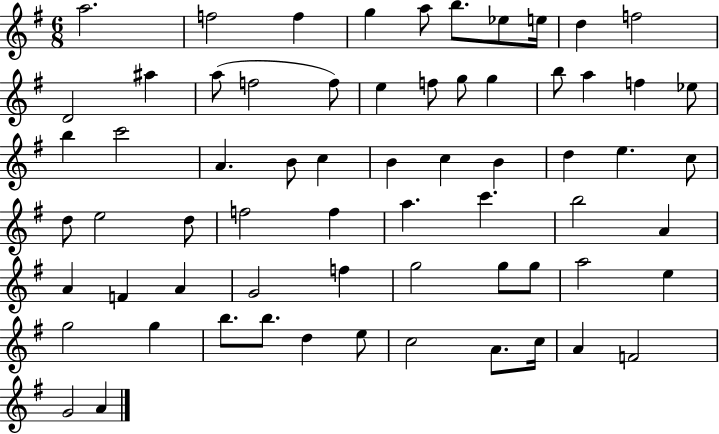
X:1
T:
M:6/8
L:1/8
K:G
a6 | =f4 =f2 | g2 a b3/2 _e =e/2 | d2 =f4 |
D4 ^a2 | (a =f4 =f) | e2 =f g g2 | b a2 =f2 _e |
b2 c'4 | A3 B c2 | B2 c2 B2 | d2 e3 c |
d e4 d | =f4 =f2 | a3 c'3 | b4 A2 |
A2 =F2 A2 | G4 =f2 | g4 g g | a4 e2 |
g4 g2 | b3/2 b3/2 d2 e | c4 A3/2 c/2 | A2 =F4 |
G4 A2 |]